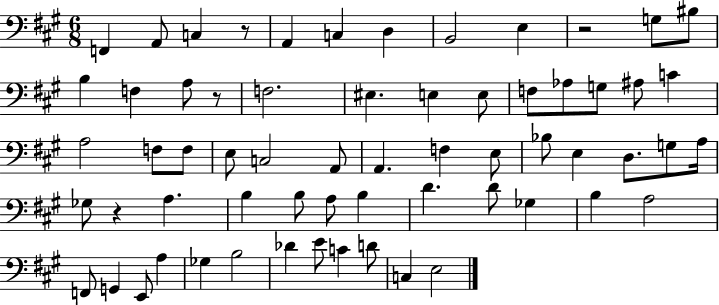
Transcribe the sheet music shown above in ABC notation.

X:1
T:
M:6/8
L:1/8
K:A clef=bass
=F,,2 A,, =C,2 z | A,,2 =C,2 D,2 | B,,4 E,2 | z4 =G, ^B, |
B,2 =F,2 A, z | =F,6 | ^E,3 =E,2 =E, | =F, _A, =G, ^A, =C2 |
A,4 =F, =F, | E, =C,4 A,, | A,,3 =F,2 E, | _B, E,2 D,3/2 =G, A,/2 |
_G, z2 A,3 | B,2 B, A, B,2 | D3 D _G,2 | B,2 A,4 |
=F,, =G,,2 E,, A,2 | _G,2 B,4 | _D2 E =C2 =D | =C,2 E,4 |]